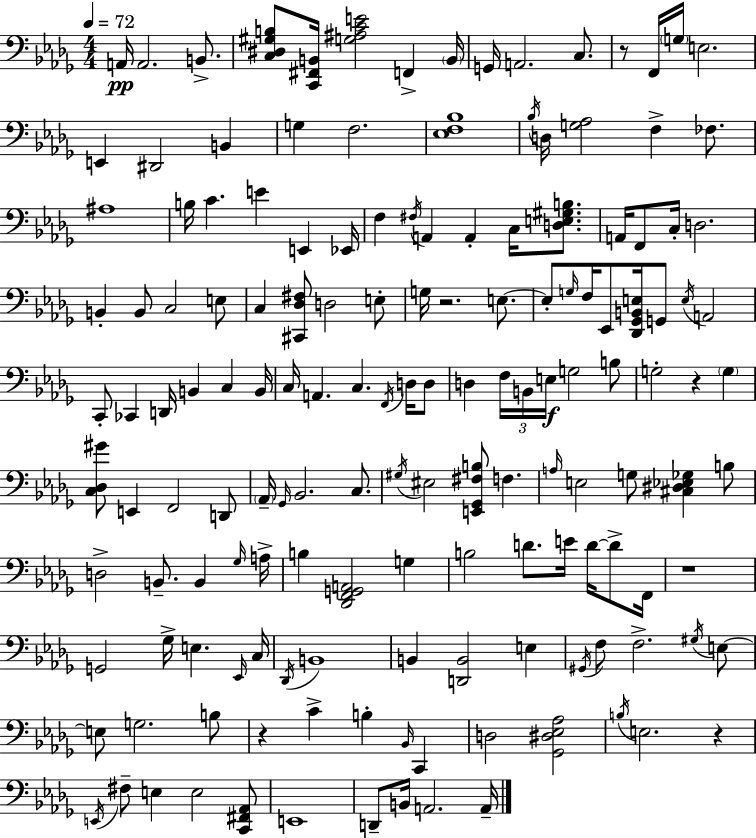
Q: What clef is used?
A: bass